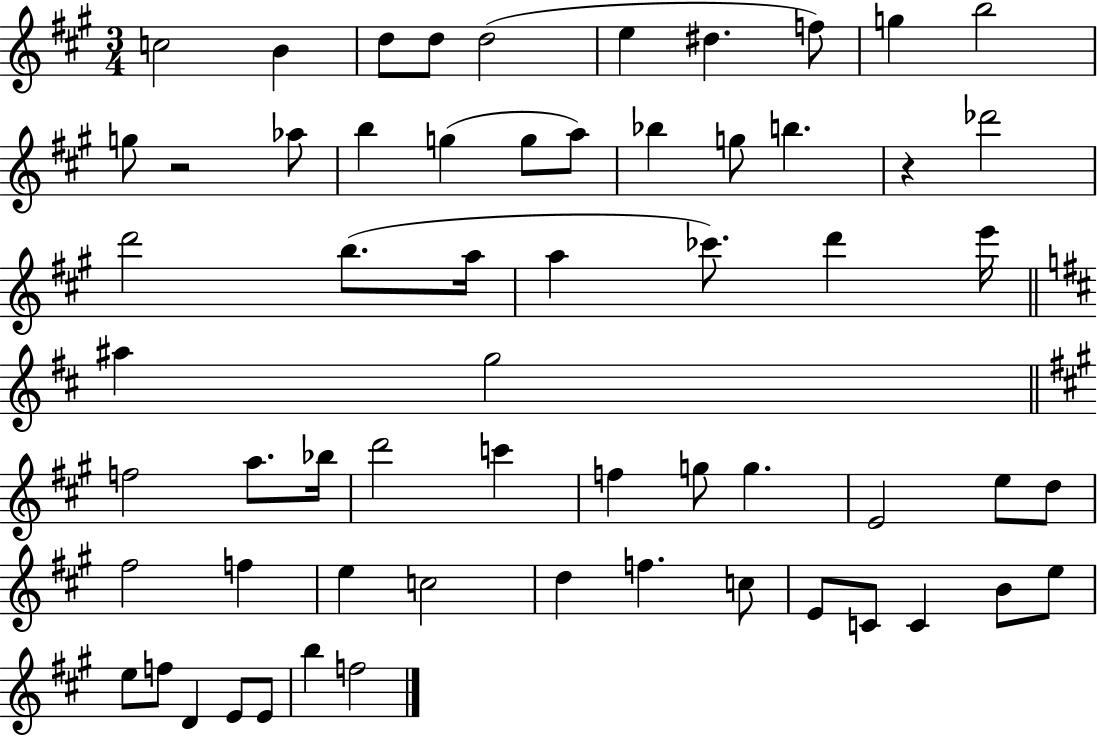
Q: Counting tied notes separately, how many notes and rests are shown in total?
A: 61